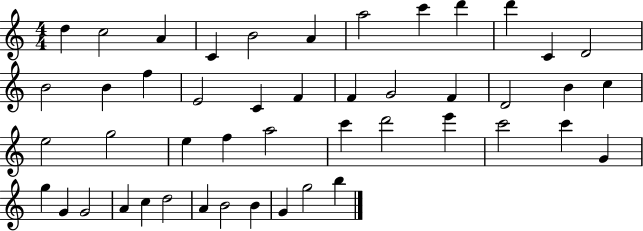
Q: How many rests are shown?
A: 0